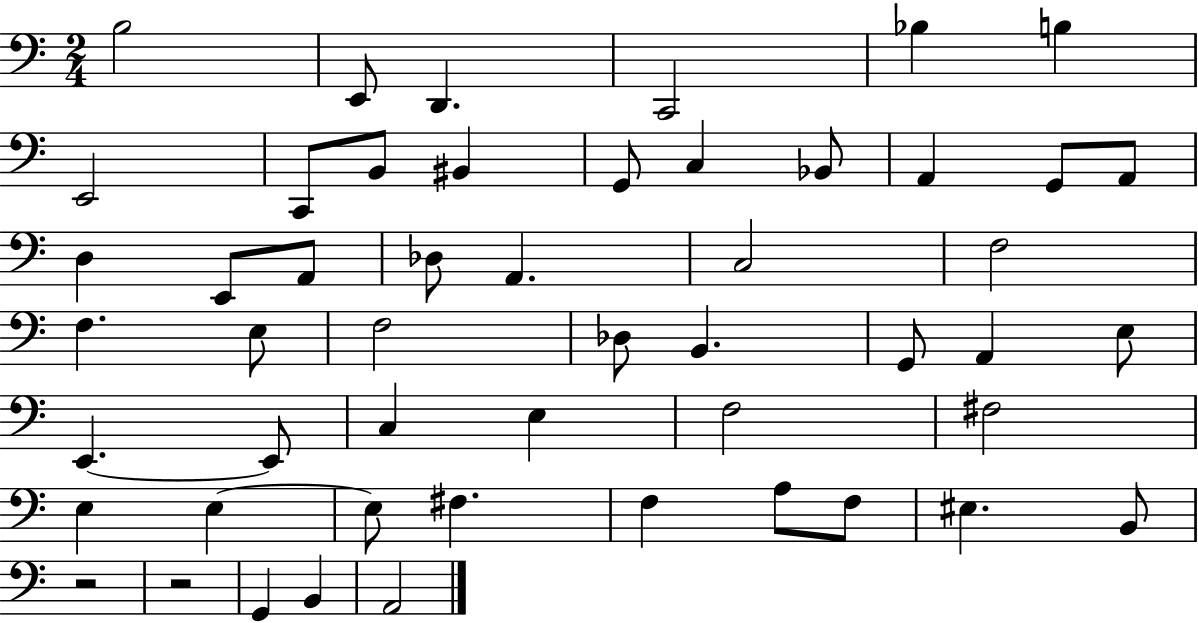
X:1
T:
M:2/4
L:1/8
K:C clef=bass
B,4 | E,, D,,3 | C,,4 | _B,2 =B,2 |
E,,4 | C,, B,, ^B,,2 | G,, C,2 _B,, | A,,2 G,, A,, |
D,2 E,, A,, | _D, A,,3 | C,4 | F,4 |
F,3 E, | F,4 | _D, B,,3 | G,, A,,2 E, |
E,,3- E,, | C,2 E,2 | F,4 | ^F,4 |
E,2 E,2- | E, ^F,3 | F,2 A, F, | ^E,3 B,, |
z4 | z4 | G,,2 B,,2 | A,,4 |]